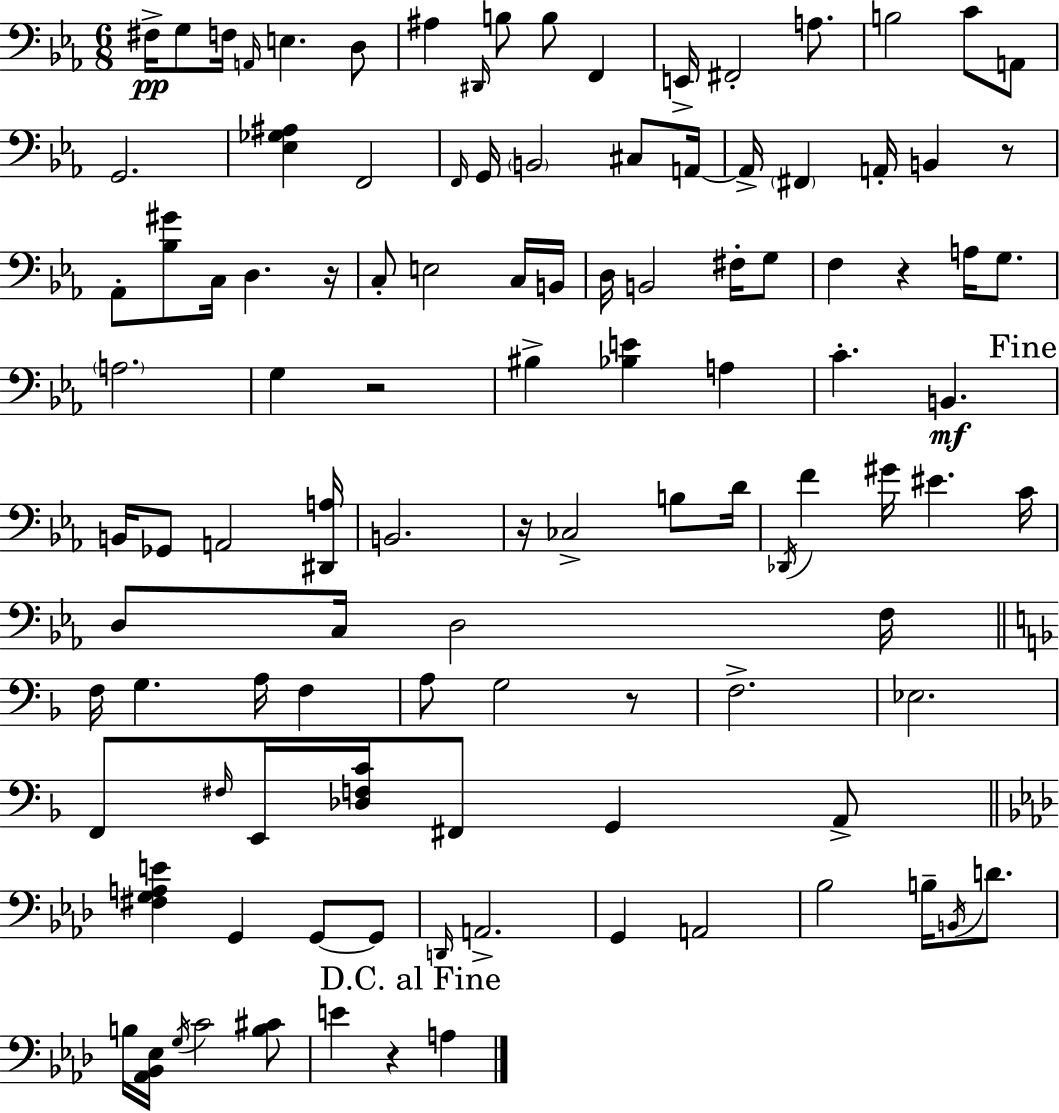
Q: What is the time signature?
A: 6/8